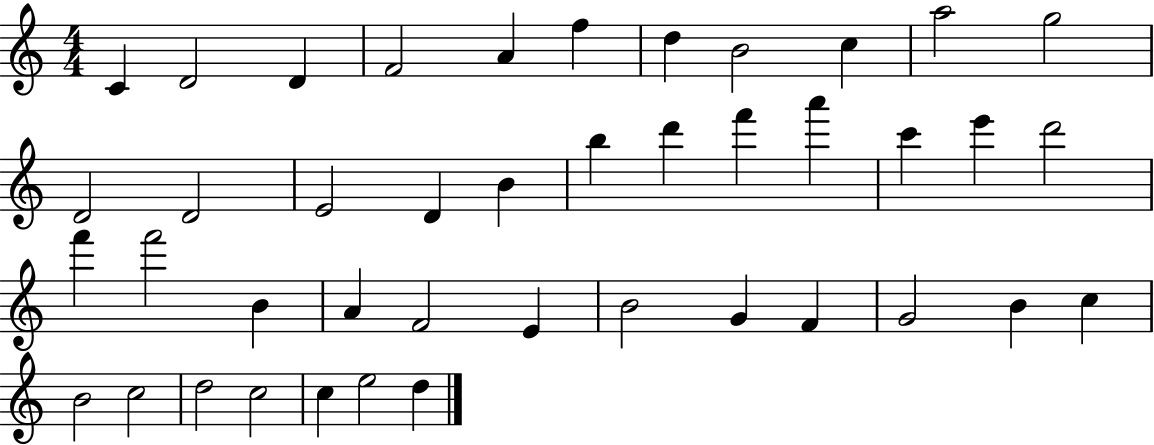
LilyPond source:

{
  \clef treble
  \numericTimeSignature
  \time 4/4
  \key c \major
  c'4 d'2 d'4 | f'2 a'4 f''4 | d''4 b'2 c''4 | a''2 g''2 | \break d'2 d'2 | e'2 d'4 b'4 | b''4 d'''4 f'''4 a'''4 | c'''4 e'''4 d'''2 | \break f'''4 f'''2 b'4 | a'4 f'2 e'4 | b'2 g'4 f'4 | g'2 b'4 c''4 | \break b'2 c''2 | d''2 c''2 | c''4 e''2 d''4 | \bar "|."
}